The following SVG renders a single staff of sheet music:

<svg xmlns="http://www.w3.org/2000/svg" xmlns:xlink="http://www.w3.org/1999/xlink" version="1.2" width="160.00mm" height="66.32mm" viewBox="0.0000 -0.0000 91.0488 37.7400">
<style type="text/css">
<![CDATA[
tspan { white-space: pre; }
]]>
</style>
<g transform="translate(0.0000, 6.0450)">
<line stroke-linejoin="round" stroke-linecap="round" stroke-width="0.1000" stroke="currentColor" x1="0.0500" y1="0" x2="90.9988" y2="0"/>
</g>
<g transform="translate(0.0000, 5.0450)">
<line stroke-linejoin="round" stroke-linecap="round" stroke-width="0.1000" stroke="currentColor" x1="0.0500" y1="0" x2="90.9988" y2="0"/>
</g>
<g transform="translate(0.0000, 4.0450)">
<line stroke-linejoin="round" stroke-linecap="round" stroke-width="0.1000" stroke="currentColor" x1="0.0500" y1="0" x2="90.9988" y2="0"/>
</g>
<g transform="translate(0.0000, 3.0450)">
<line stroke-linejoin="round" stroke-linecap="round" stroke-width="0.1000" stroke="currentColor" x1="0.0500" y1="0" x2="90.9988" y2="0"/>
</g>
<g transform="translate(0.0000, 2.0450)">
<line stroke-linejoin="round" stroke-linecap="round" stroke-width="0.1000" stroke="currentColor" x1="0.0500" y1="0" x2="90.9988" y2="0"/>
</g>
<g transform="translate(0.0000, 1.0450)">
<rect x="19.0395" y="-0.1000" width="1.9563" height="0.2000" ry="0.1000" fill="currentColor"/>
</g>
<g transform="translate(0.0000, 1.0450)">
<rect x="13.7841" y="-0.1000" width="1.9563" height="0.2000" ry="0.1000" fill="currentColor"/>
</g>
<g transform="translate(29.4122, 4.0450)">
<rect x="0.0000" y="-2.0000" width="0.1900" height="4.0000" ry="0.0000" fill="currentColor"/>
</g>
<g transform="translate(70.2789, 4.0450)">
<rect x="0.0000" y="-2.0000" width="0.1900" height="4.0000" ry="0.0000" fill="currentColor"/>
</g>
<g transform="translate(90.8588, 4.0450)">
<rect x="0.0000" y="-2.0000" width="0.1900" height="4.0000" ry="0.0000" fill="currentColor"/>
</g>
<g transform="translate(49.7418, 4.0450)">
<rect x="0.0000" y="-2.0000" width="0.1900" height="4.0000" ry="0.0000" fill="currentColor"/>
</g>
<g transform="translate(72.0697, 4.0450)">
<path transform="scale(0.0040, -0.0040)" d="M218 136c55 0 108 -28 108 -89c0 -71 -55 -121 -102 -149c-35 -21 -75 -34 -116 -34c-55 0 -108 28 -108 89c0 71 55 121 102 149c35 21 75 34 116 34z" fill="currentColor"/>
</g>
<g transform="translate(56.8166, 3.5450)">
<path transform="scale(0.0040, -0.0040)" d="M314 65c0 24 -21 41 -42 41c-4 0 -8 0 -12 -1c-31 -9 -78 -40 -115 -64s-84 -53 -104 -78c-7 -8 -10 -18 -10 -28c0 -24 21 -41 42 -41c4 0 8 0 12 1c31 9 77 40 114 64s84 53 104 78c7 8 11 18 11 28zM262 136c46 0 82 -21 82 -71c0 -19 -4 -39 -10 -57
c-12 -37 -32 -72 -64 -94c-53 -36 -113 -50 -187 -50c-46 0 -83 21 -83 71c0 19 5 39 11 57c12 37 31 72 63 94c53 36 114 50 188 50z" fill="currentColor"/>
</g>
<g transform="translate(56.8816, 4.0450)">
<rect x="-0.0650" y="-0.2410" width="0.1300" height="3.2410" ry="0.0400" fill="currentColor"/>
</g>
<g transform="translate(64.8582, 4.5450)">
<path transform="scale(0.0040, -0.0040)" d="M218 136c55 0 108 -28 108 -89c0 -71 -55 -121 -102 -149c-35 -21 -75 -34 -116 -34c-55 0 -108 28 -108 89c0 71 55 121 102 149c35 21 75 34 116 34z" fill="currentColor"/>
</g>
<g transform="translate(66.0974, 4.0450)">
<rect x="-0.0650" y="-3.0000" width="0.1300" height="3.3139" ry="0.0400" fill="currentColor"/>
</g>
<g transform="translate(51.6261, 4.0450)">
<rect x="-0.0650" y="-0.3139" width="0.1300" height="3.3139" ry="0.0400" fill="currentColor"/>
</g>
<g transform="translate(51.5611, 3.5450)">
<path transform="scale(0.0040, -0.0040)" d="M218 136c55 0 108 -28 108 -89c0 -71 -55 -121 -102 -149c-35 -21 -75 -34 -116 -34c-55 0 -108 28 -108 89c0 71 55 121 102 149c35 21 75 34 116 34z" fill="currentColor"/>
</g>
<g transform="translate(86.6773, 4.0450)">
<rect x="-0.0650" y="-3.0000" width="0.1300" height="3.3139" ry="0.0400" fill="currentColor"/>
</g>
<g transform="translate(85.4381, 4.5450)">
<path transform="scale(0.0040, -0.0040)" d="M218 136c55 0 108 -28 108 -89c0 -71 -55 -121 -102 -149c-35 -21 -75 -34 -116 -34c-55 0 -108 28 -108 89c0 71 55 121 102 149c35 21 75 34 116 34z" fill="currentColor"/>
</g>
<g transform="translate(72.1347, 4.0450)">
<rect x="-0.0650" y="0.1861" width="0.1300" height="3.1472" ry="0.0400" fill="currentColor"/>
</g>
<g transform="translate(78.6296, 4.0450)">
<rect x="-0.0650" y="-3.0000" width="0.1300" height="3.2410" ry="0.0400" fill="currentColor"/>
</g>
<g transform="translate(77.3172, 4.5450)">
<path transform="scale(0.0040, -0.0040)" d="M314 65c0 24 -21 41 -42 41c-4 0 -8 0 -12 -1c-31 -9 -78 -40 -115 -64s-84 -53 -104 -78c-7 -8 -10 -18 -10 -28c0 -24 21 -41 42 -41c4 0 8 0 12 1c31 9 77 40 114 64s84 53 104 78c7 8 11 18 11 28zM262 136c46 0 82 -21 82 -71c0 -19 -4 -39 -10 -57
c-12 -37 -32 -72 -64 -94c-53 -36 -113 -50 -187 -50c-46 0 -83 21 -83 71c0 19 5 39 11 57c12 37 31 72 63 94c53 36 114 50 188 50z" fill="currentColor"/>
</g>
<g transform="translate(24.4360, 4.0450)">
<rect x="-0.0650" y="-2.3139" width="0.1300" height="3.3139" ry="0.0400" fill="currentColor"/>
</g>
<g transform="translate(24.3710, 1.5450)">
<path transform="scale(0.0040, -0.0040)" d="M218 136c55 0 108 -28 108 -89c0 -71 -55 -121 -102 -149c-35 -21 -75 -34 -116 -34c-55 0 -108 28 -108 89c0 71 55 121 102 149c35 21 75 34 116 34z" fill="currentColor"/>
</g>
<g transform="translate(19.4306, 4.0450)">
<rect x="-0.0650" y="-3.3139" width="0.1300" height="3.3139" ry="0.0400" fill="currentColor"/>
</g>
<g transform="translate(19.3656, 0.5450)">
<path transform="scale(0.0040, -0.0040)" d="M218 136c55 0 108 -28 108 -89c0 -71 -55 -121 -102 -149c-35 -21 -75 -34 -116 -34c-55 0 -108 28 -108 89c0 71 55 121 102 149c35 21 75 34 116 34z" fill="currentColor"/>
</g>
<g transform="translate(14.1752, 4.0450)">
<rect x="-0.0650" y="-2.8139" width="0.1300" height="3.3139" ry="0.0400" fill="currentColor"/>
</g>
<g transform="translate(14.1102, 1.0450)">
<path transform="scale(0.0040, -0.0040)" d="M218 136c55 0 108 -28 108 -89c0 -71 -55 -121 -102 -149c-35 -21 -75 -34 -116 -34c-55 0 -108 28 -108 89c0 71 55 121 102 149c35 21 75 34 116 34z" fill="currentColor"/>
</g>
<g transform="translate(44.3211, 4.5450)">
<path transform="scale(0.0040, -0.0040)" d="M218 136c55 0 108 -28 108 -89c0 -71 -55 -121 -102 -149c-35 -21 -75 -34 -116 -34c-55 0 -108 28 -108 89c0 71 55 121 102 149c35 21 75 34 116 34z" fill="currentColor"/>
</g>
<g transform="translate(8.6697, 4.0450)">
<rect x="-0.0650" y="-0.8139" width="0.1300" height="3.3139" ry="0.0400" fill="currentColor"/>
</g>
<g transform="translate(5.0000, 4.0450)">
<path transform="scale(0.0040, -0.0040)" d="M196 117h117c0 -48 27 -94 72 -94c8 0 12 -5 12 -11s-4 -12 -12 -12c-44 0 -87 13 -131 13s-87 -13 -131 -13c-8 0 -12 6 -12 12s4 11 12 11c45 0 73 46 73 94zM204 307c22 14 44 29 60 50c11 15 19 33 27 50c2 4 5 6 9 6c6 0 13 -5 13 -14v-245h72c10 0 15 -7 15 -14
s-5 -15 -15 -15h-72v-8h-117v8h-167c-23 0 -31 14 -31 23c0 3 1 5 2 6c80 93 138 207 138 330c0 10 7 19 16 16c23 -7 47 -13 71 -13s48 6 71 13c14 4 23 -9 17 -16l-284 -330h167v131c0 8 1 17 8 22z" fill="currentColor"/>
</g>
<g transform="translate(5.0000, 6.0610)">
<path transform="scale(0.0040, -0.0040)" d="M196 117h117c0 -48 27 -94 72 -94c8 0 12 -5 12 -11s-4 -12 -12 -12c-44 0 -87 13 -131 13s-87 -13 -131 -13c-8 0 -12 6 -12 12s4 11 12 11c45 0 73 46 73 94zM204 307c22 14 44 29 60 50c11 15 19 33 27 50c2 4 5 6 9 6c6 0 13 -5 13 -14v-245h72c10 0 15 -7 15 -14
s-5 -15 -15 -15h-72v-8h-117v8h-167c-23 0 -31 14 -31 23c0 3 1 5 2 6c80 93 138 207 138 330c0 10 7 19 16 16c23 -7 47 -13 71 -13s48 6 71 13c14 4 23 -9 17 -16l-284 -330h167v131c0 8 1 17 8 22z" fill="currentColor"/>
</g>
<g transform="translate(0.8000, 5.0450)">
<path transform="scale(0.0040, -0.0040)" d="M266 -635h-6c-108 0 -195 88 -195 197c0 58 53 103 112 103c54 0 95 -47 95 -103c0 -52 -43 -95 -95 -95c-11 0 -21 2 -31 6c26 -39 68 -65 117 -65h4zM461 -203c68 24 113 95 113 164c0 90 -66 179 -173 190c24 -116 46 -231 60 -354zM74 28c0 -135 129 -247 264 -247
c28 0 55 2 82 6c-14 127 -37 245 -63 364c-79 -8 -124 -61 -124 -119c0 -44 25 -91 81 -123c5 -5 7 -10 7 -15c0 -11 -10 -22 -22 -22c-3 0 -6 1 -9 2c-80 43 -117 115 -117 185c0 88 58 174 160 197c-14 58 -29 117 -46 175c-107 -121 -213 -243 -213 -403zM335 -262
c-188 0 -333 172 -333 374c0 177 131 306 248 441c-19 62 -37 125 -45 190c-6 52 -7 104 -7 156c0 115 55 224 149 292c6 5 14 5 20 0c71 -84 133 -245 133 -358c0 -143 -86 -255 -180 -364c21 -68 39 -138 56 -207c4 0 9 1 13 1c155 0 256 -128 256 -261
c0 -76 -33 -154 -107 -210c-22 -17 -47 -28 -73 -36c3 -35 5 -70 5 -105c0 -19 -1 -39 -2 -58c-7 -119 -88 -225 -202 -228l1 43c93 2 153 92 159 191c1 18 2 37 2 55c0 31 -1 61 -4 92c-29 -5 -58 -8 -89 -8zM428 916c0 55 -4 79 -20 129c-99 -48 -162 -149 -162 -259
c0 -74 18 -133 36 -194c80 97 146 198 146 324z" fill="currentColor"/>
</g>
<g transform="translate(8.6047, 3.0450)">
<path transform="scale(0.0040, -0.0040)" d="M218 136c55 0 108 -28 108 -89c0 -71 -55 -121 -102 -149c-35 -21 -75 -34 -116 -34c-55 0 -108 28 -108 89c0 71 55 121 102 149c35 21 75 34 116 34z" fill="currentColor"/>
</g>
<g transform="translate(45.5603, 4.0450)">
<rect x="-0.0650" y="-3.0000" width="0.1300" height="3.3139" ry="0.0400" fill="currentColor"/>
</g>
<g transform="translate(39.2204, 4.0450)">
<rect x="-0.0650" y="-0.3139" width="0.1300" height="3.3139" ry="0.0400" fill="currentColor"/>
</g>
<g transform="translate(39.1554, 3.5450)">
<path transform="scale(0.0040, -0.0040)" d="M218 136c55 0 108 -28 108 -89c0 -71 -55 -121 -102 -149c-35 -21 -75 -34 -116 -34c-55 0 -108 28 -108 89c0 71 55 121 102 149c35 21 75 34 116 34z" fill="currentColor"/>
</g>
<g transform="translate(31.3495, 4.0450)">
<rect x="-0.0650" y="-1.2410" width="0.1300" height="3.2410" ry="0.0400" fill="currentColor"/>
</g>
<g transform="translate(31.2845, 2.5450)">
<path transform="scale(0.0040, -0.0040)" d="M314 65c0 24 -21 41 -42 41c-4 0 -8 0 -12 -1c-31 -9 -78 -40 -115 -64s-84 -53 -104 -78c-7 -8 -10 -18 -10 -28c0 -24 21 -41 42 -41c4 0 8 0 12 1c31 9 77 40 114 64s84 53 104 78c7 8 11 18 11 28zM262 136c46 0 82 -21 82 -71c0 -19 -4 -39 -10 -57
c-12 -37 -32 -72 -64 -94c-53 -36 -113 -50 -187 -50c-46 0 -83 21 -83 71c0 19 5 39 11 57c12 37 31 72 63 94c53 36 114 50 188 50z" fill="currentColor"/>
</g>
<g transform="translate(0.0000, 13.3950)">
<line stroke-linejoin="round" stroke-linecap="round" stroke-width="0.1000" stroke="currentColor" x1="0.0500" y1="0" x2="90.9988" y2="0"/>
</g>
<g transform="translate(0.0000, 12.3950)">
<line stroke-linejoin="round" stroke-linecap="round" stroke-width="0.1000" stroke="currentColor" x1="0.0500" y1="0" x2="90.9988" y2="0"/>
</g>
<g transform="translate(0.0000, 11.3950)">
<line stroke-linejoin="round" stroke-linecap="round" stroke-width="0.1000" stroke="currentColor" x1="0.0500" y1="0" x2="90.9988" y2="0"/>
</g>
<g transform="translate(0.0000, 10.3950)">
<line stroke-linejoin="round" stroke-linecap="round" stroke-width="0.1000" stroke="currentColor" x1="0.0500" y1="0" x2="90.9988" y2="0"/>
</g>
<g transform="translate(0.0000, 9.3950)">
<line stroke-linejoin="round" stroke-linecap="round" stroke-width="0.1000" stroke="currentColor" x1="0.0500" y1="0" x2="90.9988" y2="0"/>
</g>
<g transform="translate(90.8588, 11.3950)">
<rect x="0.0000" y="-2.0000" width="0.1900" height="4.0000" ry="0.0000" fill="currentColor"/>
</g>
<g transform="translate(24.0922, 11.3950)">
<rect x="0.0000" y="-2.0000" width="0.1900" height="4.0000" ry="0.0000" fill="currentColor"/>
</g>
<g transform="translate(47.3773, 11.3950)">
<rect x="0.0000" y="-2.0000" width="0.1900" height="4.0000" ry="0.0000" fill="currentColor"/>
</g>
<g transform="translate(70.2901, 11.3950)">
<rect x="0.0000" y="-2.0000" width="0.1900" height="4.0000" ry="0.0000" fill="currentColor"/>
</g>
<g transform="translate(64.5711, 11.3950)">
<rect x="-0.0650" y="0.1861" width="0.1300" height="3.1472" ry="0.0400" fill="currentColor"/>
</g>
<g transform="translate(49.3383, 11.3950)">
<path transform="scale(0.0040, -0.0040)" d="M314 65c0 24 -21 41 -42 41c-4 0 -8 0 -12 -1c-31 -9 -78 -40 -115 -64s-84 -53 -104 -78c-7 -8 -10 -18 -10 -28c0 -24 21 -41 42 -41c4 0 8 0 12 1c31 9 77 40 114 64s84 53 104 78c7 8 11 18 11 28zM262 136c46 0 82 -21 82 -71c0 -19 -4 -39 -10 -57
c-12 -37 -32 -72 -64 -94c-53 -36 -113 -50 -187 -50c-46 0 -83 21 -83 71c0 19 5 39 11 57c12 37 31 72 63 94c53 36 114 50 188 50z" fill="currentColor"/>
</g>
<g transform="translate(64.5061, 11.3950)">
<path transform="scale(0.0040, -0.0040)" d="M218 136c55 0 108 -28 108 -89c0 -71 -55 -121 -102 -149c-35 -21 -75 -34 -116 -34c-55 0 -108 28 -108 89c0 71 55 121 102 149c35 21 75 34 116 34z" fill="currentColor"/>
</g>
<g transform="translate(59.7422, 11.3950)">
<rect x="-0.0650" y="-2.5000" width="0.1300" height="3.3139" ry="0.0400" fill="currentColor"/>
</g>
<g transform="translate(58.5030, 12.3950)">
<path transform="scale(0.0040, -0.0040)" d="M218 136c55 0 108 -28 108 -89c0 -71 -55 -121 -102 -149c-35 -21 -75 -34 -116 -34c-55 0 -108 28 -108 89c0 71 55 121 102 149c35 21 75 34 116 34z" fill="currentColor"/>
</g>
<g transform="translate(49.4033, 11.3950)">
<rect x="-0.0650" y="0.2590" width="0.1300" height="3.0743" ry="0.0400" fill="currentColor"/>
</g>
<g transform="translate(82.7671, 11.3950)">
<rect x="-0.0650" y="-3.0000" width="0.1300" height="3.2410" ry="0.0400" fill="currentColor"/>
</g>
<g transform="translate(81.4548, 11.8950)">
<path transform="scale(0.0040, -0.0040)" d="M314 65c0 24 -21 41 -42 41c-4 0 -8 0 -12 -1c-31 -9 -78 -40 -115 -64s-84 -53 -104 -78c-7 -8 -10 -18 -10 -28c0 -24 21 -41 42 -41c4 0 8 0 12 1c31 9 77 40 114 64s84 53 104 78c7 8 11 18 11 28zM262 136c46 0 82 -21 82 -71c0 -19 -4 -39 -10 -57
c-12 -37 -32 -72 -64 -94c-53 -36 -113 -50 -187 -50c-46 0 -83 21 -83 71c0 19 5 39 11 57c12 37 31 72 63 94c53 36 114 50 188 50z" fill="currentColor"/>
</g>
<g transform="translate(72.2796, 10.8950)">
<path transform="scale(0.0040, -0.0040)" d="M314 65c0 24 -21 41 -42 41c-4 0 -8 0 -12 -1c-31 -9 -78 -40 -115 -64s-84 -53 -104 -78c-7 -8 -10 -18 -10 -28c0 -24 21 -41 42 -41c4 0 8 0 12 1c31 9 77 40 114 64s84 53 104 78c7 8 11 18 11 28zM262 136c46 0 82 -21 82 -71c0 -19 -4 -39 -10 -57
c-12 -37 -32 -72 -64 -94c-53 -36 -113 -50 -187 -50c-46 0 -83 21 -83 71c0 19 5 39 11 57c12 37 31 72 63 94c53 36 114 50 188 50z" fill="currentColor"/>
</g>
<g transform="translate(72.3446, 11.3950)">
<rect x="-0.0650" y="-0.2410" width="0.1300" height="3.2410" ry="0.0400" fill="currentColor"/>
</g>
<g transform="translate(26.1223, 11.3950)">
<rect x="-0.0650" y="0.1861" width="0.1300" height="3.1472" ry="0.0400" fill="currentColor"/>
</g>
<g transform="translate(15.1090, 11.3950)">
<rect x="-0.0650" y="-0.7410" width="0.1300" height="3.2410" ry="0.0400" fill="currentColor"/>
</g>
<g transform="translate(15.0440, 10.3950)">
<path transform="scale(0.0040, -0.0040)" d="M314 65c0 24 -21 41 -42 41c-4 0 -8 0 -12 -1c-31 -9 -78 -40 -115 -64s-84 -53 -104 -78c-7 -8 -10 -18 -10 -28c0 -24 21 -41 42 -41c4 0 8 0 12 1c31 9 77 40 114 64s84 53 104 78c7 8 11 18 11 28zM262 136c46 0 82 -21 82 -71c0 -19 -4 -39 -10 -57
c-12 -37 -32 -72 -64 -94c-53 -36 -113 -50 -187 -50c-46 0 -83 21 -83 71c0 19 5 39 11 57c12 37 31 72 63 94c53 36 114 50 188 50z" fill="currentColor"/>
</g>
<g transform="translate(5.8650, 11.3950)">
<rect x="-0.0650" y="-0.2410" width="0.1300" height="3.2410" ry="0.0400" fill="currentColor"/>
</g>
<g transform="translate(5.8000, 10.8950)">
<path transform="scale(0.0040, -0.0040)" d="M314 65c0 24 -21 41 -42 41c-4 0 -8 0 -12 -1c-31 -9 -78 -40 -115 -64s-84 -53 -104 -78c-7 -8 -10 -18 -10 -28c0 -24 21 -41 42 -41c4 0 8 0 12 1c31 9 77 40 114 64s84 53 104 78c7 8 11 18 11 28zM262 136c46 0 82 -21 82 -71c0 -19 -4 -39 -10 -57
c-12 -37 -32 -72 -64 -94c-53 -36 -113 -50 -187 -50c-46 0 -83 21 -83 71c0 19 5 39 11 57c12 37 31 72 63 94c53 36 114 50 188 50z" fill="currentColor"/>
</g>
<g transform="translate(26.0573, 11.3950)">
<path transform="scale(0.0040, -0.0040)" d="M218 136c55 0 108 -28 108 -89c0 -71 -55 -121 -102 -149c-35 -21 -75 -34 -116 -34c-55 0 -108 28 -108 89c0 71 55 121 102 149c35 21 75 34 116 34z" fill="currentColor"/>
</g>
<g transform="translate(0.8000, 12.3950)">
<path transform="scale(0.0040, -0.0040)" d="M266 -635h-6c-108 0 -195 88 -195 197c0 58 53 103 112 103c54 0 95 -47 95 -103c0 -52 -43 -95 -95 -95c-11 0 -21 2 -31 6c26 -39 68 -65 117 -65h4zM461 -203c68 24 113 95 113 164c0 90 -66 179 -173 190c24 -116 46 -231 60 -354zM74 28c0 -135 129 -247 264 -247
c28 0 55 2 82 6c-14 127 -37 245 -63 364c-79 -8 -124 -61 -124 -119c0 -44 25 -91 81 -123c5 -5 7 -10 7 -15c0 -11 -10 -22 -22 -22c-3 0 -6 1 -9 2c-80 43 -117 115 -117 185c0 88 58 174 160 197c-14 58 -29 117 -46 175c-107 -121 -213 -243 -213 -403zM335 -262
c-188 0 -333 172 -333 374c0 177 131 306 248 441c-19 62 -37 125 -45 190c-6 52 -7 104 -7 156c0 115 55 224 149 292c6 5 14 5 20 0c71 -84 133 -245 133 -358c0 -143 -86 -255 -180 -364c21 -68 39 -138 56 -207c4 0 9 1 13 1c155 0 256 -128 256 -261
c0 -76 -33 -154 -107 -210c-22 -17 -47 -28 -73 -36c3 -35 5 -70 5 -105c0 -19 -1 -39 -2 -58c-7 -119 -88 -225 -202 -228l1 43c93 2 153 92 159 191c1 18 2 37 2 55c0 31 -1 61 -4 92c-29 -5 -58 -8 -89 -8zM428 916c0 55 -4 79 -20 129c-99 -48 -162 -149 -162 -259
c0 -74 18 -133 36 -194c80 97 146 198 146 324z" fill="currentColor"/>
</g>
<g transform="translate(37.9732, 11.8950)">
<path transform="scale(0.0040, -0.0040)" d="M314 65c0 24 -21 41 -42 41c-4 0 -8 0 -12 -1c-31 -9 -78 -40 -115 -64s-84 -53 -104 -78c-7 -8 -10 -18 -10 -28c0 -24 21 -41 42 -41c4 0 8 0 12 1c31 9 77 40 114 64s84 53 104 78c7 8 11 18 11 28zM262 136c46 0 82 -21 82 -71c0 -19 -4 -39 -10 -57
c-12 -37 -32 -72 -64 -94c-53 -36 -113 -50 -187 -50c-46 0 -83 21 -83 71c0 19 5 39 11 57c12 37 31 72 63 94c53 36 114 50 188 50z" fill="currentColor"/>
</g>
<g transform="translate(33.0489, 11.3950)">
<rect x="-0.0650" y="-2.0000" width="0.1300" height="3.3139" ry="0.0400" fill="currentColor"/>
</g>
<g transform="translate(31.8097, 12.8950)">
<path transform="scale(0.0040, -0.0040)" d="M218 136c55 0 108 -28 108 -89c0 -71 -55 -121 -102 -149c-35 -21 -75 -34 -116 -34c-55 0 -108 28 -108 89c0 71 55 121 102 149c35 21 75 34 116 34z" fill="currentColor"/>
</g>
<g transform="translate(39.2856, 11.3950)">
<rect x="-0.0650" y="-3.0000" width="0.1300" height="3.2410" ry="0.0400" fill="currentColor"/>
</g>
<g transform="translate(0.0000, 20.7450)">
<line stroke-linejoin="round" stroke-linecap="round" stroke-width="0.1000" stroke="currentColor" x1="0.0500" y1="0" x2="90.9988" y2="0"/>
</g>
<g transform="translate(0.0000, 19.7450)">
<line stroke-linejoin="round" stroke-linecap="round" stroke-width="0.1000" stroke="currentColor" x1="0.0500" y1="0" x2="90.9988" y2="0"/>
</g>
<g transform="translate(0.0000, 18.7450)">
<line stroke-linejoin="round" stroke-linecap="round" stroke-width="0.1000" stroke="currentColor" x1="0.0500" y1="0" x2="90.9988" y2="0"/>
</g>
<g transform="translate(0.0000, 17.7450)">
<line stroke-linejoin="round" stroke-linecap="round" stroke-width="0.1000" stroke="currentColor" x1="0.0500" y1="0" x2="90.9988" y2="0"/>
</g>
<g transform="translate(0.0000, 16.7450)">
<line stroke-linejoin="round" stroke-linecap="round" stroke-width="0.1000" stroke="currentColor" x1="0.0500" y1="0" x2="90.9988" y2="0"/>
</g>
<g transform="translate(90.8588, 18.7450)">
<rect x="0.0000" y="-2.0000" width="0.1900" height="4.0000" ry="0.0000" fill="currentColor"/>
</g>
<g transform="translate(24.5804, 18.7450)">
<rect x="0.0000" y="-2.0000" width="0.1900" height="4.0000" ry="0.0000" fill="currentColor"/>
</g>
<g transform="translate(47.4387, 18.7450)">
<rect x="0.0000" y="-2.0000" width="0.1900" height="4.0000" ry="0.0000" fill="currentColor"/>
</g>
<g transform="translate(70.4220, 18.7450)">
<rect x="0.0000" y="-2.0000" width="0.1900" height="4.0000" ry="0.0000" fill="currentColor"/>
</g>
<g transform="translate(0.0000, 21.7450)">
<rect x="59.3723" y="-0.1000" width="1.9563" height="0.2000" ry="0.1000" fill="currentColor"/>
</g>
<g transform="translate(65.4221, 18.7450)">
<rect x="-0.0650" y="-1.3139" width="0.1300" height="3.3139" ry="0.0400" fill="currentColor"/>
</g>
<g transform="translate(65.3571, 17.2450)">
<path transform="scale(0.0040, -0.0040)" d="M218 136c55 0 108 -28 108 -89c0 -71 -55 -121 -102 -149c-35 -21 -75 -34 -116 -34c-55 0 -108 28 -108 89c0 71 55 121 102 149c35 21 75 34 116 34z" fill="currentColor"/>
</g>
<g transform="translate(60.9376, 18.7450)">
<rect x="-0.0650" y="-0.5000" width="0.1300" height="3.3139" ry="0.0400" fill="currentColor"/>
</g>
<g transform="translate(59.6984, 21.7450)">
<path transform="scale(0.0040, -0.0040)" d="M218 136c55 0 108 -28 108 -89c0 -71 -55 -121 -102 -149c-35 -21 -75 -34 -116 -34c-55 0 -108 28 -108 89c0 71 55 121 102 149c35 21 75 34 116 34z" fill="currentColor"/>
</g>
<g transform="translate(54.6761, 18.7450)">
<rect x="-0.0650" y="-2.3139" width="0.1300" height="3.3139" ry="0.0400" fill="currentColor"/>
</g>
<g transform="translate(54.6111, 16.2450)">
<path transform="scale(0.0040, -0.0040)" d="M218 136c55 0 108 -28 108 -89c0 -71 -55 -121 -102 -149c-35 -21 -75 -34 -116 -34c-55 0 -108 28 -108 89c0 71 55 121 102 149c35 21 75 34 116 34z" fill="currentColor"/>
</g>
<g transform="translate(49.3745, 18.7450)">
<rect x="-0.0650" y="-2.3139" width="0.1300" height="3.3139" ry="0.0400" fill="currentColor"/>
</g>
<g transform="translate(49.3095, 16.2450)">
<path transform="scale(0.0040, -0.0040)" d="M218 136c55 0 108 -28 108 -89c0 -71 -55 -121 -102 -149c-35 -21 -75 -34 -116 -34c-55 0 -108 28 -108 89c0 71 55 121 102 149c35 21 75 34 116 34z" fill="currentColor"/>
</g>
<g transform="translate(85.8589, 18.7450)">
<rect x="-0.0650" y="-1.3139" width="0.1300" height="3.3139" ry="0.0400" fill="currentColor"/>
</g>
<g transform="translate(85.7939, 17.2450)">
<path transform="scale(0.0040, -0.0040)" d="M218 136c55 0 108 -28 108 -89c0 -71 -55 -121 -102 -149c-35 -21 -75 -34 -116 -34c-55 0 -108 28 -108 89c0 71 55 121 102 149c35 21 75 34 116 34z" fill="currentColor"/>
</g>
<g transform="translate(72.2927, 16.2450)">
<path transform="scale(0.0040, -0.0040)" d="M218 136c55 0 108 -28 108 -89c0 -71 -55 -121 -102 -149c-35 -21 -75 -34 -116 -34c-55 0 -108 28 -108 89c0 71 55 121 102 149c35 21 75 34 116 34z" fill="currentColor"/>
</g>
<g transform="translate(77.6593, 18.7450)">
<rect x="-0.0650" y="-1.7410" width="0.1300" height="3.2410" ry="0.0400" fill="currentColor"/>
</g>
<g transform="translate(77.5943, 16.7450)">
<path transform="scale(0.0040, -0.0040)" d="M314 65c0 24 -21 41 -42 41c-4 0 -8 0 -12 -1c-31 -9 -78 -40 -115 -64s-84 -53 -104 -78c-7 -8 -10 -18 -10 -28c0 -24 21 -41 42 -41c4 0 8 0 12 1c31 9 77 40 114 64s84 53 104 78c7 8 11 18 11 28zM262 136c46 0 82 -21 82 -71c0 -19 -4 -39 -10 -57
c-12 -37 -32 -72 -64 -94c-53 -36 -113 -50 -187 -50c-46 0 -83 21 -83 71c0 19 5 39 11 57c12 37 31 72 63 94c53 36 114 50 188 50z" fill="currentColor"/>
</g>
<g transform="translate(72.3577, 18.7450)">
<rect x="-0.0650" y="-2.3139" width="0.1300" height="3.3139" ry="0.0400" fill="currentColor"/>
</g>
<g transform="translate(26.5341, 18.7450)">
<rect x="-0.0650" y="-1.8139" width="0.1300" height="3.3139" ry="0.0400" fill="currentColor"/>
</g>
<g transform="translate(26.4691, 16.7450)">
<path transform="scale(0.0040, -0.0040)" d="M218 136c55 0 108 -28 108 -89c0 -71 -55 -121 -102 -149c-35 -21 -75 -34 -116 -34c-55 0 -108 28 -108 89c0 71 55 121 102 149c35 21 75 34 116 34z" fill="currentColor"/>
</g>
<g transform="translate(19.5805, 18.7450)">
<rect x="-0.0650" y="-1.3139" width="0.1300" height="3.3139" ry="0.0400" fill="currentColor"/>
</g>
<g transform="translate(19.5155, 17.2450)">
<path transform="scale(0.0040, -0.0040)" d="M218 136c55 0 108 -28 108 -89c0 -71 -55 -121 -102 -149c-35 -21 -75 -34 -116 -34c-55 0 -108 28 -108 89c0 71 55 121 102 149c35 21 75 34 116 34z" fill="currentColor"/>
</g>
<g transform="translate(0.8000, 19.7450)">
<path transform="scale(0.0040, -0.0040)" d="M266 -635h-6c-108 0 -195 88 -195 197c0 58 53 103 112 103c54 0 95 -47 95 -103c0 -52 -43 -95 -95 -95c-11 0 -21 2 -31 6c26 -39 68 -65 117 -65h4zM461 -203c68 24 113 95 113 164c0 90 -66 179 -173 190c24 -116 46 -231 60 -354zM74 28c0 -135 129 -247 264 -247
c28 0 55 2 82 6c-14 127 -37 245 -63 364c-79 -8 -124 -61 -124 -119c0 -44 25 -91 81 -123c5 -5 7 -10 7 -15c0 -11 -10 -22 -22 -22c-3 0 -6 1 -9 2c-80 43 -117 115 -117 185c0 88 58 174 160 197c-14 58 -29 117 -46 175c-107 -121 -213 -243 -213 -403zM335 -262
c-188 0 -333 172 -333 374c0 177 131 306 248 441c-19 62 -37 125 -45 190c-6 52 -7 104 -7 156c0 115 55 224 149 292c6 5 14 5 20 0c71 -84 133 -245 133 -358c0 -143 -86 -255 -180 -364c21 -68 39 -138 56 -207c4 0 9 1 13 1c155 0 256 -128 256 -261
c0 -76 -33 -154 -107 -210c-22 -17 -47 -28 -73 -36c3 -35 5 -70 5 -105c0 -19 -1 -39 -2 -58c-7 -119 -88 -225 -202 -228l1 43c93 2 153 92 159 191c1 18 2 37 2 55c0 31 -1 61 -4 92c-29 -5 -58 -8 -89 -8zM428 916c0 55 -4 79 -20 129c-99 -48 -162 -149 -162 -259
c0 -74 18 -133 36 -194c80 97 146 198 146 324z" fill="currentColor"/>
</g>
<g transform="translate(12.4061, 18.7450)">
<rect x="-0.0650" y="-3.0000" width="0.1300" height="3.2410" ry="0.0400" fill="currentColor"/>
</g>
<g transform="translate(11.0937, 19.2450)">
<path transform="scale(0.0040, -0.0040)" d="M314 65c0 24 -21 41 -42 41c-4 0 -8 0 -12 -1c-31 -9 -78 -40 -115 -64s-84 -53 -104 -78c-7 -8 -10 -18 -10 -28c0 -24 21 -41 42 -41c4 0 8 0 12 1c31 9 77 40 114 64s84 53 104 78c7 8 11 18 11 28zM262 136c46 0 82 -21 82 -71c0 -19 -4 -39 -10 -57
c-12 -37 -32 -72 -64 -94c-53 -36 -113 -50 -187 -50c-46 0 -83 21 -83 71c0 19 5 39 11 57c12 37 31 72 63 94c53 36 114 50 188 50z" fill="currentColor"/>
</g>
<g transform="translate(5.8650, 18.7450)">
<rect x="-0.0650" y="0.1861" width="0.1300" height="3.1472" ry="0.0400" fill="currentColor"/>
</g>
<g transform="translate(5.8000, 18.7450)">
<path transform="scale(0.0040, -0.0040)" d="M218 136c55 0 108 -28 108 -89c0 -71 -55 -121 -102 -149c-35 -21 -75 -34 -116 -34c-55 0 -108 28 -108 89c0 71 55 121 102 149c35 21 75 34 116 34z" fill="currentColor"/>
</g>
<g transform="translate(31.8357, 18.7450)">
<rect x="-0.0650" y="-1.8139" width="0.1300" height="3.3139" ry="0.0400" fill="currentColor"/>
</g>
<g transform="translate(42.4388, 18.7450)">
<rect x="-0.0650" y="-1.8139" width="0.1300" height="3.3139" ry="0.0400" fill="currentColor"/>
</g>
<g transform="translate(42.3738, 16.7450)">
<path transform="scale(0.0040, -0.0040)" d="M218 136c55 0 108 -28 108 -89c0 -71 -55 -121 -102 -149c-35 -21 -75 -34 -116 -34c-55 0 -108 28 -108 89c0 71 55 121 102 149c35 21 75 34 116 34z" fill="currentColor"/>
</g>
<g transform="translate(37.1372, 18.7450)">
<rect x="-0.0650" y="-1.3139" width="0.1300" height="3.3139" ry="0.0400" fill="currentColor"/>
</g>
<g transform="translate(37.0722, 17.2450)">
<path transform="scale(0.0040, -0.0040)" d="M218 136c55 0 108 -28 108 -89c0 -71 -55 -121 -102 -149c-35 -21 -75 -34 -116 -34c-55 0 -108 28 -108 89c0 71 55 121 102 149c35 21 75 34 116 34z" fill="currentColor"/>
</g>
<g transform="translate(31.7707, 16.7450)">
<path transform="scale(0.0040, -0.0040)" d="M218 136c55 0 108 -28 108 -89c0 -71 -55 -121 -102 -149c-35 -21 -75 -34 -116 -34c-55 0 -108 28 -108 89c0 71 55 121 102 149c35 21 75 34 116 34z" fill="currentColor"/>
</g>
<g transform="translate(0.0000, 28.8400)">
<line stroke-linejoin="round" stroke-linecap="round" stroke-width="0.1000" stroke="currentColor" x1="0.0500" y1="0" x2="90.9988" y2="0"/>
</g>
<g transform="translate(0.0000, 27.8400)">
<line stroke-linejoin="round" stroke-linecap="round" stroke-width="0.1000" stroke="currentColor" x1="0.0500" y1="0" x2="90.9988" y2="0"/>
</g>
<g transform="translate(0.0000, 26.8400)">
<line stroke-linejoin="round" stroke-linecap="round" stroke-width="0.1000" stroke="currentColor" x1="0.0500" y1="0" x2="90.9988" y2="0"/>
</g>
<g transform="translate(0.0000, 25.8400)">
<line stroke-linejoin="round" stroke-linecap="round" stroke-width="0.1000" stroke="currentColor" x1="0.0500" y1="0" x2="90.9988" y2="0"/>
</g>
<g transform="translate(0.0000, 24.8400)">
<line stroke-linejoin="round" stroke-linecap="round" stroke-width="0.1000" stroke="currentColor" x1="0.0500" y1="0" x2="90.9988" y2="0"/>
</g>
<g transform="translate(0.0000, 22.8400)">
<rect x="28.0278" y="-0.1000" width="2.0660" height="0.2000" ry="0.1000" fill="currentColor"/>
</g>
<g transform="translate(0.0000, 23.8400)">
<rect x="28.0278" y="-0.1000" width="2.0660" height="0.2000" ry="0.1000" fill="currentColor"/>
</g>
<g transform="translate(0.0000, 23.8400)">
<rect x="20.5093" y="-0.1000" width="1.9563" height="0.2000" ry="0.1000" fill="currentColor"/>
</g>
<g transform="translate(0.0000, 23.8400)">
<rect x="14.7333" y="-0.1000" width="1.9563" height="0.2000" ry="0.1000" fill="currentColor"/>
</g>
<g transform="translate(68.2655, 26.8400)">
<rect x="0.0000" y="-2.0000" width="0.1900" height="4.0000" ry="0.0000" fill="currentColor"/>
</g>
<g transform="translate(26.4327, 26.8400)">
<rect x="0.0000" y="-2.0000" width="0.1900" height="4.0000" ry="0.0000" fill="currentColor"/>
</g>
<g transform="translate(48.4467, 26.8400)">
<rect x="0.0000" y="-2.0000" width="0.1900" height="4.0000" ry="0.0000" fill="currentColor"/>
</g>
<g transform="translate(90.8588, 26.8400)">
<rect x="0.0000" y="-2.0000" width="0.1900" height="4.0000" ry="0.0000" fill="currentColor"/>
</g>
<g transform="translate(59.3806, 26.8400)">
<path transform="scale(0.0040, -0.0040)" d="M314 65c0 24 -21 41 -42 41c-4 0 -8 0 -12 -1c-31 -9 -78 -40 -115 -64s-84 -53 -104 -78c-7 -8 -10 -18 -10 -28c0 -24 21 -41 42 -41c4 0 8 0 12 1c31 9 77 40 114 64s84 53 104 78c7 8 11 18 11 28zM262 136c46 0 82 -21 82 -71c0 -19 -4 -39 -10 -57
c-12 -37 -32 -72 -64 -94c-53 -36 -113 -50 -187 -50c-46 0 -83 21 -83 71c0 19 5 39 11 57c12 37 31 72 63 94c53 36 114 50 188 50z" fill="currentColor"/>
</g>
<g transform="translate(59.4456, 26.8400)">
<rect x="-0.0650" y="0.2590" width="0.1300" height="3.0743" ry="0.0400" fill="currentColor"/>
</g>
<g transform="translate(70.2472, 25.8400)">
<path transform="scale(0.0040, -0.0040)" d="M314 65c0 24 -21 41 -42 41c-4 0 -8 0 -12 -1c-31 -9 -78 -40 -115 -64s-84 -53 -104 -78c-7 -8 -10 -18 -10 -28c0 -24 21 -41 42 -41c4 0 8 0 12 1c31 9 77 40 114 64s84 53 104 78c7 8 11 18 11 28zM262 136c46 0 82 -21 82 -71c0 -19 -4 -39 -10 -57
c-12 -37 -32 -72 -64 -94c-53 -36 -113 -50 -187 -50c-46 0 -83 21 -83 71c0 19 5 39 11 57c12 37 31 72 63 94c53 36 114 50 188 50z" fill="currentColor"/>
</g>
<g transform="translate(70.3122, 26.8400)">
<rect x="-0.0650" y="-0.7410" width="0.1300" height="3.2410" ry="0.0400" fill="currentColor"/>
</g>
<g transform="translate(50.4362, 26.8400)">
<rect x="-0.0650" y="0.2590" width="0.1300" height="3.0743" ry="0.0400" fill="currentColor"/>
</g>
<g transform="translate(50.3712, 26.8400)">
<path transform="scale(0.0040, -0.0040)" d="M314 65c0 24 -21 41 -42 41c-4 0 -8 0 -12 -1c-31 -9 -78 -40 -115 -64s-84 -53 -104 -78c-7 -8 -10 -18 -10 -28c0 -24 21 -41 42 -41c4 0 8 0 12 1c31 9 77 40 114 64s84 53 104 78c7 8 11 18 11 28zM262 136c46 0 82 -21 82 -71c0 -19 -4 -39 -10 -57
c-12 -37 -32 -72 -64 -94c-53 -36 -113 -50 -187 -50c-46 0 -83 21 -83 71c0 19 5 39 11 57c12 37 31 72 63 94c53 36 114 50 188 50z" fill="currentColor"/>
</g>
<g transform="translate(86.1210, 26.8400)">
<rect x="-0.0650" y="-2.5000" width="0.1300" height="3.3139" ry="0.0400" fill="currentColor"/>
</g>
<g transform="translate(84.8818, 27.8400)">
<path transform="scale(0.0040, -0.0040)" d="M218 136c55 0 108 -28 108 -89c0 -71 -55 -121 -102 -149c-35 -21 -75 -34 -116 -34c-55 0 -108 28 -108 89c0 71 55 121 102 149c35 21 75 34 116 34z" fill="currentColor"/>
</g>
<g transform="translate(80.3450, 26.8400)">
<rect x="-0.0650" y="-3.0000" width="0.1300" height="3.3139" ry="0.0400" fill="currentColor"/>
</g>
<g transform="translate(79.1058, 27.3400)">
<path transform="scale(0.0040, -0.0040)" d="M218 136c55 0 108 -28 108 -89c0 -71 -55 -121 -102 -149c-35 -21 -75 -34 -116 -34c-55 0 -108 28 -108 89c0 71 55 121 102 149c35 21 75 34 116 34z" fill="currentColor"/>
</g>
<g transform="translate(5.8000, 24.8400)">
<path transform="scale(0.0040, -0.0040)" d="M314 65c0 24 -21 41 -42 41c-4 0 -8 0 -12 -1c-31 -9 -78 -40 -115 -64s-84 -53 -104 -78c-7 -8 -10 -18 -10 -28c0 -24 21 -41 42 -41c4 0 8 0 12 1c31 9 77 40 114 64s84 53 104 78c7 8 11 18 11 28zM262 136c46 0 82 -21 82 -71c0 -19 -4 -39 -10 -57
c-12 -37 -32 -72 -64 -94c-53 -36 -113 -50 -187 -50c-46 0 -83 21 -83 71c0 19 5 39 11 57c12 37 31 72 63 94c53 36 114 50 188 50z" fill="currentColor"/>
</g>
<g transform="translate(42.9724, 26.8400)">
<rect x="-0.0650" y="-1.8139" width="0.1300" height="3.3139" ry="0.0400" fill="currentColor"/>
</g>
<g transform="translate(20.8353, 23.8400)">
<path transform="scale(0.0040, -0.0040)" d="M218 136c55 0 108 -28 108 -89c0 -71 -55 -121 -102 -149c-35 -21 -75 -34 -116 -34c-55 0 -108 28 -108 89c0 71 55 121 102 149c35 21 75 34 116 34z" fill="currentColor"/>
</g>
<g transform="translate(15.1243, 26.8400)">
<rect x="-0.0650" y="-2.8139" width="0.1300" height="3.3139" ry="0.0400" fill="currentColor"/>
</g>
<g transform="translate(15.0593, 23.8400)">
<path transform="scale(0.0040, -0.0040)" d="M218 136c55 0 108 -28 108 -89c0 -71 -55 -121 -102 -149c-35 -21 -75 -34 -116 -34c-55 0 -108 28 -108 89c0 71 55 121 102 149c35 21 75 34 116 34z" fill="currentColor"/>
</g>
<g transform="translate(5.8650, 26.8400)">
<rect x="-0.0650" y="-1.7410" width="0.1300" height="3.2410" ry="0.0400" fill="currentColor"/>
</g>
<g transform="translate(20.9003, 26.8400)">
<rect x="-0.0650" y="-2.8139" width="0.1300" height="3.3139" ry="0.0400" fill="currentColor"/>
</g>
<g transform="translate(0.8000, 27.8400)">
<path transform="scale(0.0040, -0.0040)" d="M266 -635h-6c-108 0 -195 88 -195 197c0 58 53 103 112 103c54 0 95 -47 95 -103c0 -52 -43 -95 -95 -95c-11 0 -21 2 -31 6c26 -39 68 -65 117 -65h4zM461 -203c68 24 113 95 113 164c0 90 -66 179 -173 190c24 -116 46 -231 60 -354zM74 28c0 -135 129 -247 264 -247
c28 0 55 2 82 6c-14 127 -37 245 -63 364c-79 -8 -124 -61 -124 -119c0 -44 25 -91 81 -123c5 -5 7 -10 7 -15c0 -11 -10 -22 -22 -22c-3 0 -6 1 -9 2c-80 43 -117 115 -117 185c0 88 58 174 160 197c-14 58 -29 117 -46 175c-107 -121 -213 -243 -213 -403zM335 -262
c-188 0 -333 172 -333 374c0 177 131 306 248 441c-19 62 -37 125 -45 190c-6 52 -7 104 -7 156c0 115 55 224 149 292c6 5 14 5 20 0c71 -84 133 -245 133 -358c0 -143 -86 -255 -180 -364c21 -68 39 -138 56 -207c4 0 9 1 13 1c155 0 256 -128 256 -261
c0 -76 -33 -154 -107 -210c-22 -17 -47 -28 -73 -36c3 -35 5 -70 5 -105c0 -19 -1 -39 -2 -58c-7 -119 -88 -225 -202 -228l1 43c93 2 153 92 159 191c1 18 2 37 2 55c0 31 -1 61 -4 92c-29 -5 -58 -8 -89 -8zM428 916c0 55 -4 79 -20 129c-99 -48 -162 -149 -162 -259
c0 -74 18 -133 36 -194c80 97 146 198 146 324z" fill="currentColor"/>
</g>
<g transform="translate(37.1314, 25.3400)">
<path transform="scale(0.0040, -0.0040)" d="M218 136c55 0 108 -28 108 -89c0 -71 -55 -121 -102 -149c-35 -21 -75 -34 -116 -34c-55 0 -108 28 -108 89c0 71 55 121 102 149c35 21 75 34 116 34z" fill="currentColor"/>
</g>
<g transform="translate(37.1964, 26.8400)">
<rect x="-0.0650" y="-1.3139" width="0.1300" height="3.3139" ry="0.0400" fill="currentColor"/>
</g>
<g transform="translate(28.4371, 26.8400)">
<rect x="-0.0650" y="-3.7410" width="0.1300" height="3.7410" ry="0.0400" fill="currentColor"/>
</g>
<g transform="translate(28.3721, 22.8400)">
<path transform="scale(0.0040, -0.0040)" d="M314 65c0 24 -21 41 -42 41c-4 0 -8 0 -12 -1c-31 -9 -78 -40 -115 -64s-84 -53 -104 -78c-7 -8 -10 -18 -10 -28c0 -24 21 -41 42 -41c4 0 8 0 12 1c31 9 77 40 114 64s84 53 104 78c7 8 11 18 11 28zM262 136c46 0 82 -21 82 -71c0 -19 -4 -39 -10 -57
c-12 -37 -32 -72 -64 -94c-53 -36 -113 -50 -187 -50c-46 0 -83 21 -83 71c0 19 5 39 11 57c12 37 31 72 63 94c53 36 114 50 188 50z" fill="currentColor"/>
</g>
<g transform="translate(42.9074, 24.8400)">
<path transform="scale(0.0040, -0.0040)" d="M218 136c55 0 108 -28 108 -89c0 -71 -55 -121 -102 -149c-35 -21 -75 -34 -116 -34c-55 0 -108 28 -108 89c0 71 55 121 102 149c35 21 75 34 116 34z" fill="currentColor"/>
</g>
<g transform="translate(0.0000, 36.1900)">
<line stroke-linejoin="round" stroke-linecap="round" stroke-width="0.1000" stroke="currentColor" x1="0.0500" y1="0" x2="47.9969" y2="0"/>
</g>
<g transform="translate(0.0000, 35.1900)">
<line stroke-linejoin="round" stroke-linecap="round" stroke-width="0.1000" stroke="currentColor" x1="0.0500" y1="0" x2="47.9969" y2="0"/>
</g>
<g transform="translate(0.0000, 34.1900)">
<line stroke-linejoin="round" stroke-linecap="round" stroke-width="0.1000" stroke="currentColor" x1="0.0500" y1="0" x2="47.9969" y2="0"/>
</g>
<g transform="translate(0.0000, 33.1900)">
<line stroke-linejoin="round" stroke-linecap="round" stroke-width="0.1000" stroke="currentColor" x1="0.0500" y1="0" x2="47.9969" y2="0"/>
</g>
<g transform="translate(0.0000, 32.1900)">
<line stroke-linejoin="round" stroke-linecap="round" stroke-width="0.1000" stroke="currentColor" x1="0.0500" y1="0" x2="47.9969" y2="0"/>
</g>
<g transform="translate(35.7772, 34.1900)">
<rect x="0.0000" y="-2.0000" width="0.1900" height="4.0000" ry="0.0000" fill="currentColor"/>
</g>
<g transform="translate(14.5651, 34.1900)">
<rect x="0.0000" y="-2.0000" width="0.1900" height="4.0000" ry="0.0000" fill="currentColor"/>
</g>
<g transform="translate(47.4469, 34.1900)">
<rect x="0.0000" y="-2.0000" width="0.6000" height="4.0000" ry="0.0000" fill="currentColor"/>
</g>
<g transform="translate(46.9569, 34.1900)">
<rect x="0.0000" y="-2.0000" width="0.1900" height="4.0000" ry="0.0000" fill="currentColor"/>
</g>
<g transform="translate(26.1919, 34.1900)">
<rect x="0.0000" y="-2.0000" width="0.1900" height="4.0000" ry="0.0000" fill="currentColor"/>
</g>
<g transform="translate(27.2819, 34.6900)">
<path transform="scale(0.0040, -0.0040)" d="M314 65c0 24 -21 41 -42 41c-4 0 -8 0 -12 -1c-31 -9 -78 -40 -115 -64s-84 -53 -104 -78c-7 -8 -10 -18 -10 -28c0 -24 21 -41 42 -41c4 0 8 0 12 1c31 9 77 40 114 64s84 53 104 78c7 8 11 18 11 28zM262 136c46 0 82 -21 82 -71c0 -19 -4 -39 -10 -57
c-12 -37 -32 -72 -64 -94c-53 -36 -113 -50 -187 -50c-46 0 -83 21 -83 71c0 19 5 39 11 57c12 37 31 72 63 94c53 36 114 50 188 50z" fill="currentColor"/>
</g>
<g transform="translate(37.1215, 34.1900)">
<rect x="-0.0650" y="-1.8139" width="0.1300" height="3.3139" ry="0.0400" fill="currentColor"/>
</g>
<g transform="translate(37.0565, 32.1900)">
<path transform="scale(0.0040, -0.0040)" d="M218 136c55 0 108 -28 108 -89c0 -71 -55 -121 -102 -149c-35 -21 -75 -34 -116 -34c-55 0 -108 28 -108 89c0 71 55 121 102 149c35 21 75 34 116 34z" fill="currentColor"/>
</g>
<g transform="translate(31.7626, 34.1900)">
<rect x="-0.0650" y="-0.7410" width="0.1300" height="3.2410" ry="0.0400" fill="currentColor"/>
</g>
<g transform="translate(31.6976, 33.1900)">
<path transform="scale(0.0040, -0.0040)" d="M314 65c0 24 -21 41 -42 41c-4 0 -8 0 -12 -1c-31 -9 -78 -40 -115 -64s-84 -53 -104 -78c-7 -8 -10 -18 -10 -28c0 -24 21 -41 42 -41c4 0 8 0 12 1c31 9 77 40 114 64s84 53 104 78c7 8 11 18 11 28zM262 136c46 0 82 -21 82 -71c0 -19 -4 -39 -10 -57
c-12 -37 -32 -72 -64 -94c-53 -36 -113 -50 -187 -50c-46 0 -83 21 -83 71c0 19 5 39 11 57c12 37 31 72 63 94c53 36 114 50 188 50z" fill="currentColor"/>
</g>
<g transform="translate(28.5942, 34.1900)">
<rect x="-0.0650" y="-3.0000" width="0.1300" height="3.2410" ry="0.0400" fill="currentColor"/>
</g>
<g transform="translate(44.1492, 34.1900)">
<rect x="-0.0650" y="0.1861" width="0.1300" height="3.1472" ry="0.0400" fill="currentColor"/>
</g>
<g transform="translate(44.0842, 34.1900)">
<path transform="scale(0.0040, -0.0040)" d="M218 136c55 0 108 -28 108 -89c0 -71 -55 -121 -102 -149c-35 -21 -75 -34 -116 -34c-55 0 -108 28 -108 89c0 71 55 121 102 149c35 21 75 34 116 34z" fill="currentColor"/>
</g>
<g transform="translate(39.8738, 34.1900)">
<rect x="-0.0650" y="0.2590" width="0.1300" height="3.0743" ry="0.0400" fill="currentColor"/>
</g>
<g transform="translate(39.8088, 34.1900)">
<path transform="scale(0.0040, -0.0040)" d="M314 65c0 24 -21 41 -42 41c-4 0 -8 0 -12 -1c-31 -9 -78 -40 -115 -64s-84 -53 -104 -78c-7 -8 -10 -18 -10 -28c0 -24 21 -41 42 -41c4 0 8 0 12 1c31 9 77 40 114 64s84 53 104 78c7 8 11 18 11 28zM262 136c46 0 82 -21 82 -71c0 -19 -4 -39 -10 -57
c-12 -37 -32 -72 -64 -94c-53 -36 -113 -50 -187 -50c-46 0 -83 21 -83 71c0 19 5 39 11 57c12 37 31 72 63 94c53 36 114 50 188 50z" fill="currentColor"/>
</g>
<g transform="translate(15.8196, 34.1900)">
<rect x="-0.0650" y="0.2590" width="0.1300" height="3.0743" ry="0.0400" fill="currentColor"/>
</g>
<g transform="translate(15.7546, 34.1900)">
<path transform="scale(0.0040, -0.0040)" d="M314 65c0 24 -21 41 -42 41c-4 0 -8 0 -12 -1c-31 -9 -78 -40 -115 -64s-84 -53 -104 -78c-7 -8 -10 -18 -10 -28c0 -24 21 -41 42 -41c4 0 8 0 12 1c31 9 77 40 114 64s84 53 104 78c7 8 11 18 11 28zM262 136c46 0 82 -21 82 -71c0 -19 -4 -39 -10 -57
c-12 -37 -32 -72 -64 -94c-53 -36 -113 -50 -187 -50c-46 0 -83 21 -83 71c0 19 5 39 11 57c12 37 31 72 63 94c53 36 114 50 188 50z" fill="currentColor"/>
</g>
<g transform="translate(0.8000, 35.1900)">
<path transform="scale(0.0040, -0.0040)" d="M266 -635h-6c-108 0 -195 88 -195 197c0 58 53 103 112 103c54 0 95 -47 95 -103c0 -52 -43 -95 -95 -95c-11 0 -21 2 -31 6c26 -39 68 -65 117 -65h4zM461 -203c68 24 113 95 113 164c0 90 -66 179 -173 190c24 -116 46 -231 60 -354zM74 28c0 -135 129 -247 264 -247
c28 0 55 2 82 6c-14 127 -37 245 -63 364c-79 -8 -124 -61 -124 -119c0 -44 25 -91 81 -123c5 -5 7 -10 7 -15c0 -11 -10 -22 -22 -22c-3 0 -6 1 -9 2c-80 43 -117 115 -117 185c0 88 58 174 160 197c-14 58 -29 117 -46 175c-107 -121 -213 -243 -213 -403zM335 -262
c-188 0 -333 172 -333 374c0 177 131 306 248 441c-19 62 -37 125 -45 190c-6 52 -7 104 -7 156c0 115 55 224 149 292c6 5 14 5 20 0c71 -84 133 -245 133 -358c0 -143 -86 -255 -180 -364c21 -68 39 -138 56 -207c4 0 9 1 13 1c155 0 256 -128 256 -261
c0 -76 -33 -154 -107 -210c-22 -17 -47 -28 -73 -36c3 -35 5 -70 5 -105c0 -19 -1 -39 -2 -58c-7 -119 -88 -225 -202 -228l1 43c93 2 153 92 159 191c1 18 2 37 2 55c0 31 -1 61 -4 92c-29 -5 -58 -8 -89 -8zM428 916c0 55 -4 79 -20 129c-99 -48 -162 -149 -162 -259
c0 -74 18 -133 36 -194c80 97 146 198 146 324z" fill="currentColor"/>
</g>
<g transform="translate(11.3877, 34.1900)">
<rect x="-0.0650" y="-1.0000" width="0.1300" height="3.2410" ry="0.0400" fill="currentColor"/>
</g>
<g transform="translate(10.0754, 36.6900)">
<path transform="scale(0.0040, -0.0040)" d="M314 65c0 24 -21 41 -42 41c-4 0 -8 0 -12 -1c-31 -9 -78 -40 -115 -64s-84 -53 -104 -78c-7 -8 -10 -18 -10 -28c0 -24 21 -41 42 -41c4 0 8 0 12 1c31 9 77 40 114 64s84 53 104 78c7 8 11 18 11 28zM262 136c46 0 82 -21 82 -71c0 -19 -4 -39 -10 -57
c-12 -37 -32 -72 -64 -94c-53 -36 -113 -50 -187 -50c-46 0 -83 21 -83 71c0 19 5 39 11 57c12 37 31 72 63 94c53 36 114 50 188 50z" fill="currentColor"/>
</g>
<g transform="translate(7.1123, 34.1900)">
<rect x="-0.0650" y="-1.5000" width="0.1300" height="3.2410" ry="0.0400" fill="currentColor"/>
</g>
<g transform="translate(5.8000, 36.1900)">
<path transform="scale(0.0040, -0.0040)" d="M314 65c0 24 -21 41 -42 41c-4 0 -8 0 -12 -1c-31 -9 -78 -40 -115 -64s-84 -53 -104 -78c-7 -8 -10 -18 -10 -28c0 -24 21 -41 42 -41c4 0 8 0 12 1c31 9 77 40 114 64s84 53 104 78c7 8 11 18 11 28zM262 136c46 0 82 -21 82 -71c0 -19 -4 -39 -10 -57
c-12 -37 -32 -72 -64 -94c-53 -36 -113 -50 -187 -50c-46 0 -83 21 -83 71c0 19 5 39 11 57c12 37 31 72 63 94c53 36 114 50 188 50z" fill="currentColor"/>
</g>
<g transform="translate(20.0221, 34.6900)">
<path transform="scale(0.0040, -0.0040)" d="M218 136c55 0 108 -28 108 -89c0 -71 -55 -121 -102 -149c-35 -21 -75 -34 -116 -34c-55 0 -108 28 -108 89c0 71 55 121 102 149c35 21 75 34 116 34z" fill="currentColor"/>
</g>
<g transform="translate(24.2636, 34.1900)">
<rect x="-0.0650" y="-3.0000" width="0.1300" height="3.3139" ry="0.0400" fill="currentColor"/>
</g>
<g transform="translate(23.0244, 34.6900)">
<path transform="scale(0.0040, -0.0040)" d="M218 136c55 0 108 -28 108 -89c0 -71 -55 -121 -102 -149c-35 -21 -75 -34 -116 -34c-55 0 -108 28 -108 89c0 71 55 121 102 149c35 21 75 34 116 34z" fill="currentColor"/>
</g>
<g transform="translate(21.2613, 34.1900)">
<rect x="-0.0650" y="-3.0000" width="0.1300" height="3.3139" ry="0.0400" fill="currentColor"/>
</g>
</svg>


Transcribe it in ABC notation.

X:1
T:
M:4/4
L:1/8
K:C
d2 a2 b2 g2 | e4 c2 A2 | c2 c4 A2 | B2 A4 A2 |
c4 d4 | B2 F2 A4 | B4 G2 B2 | c4 A4 |
B2 A4 e2 | f2 f2 e2 f2 | g2 g2 C2 e2 | g2 f4 e2 |
f4 a2 a2 | c'4 e2 f2 | B4 B4 | d4 A2 G2 |
E4 D4 | B4 A2 A2 | A4 d4 | f2 B4 B2 |]